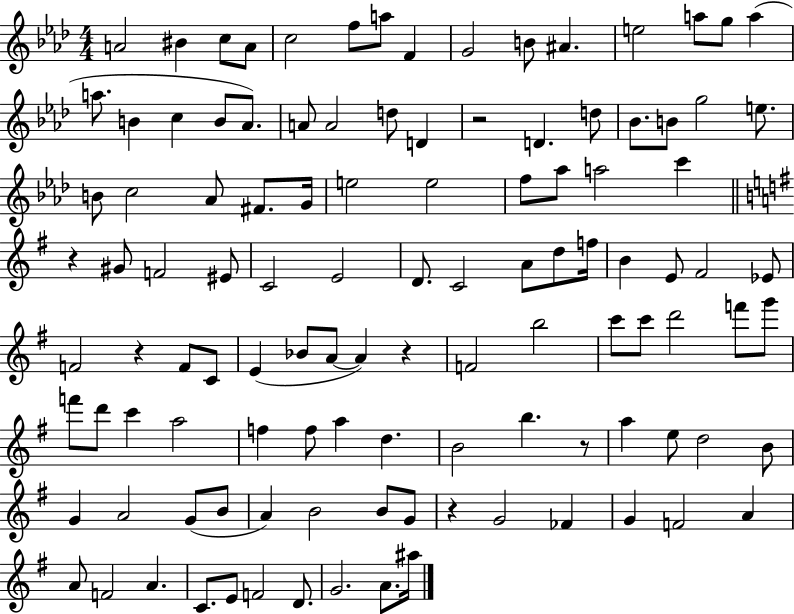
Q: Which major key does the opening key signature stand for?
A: Ab major